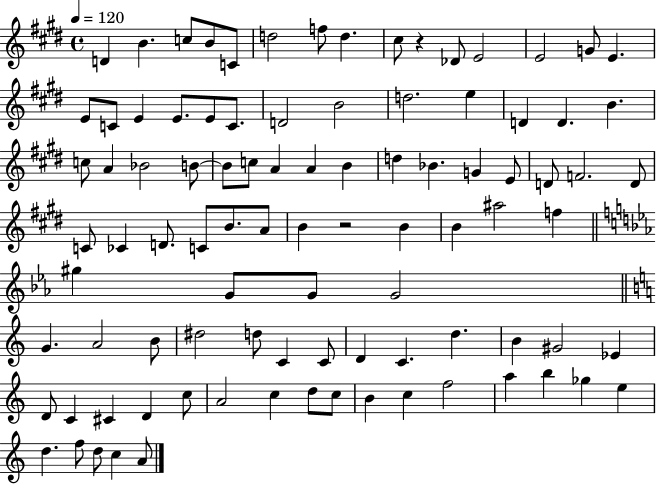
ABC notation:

X:1
T:
M:C
L:1/8
Q:1/4=120
K:E
=D2 B3 =c B =C | =d4 =f =d3 | c z2 _D E4 | E4 =G E3 |
E =C E2 E3/2 E =C3/2 | =D4 B4 | =d6 e2 | =D2 =D3 B3 |
=c A2 _B4 =B- | B =c A2 A2 B2 | =d2 _B3 =G2 E | =D =F6 =D |
=C _C2 =D3/2 =C B3/2 A | B2 z4 B2 | B2 ^a4 =f2 ||
K:Eb
^g2 =G =G =G4 ||
K:Am
G3 A4 B | ^d4 =d C2 C | D2 C3 d3 | B2 ^G4 _E2 |
D C2 ^C2 D2 =c | A4 c2 d c | B2 c2 f4 | a2 b2 _g2 e2 |
d3 f d c2 A |]